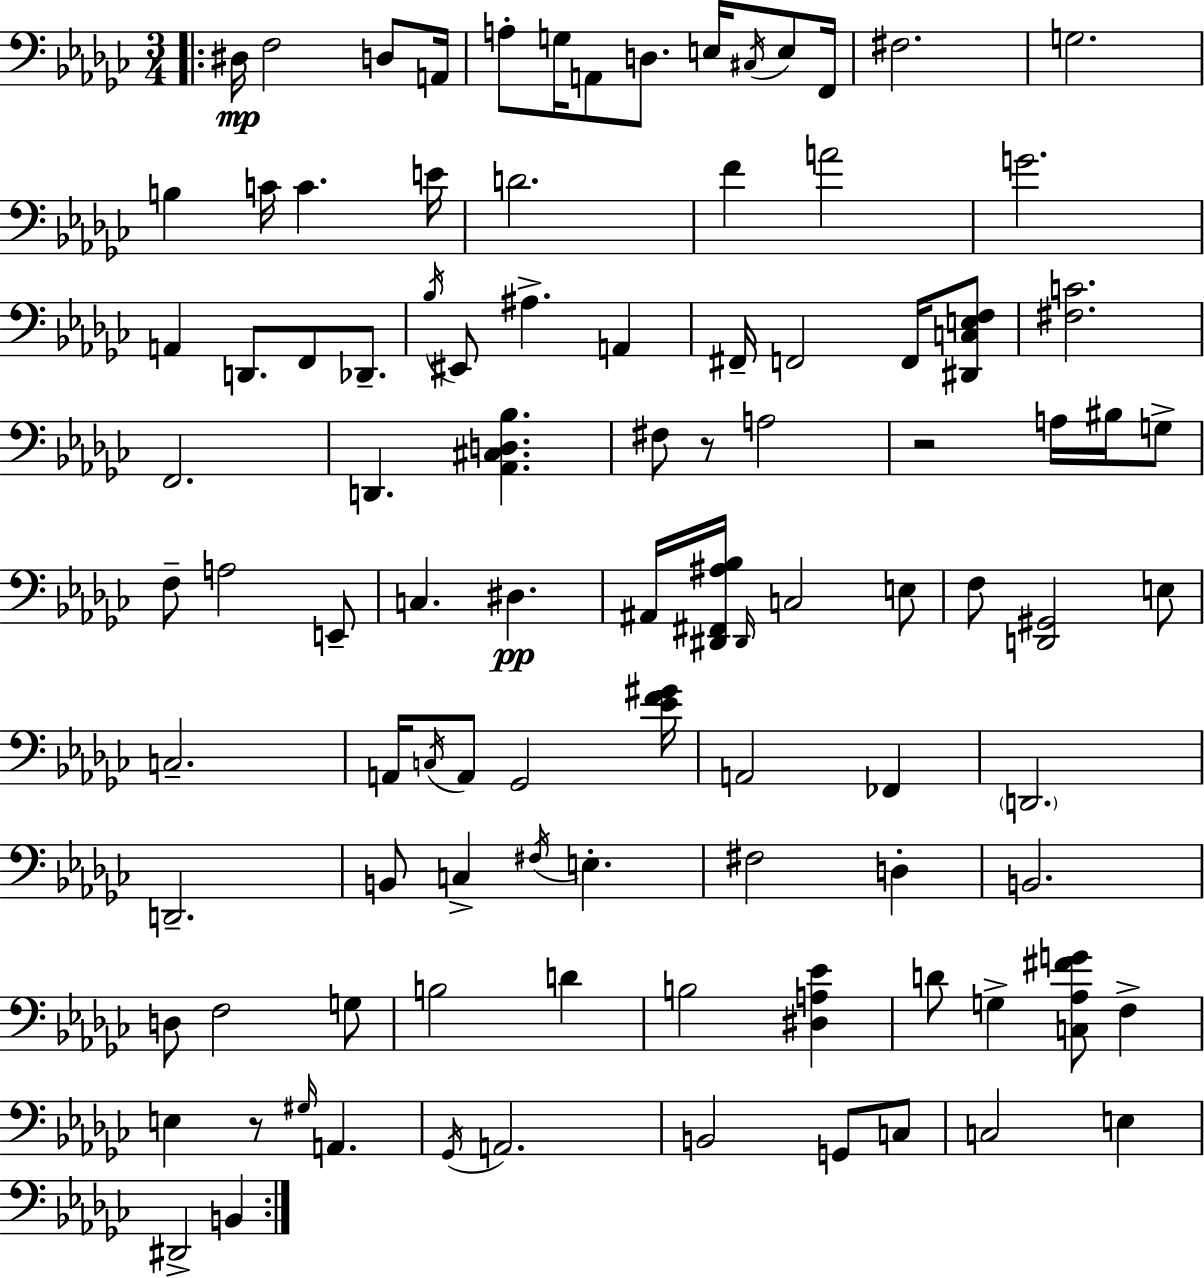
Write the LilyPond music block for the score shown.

{
  \clef bass
  \numericTimeSignature
  \time 3/4
  \key ees \minor
  \repeat volta 2 { \bar ".|:" dis16\mp f2 d8 a,16 | a8-. g16 a,8 d8. e16 \acciaccatura { cis16 } e8 f,16 | fis2. | g2. | \break b4 c'16 c'4. e'16 | d'2. | f'4 a'2 | g'2. | \break a,4 d,8. f,8 des,8.-- | \acciaccatura { bes16 } eis,8 ais4.-> a,4 | fis,16-- f,2 f,16 <dis, c e f>8 | <fis c'>2. | \break f,2. | d,4. <aes, cis d bes>4. | fis8 r8 a2 | r2 a16 bis16 g8-> | \break f8-- a2 e,8-- | c4. dis4.\pp | ais,16 <dis, fis, ais bes>16 \grace { dis,16 } c2 e8 | f8 <d, gis,>2 e8 | \break c2.-- | a,16 \acciaccatura { c16 } a,8 ges,2 <ees' f' gis'>16 | a,2 fes,4 | \parenthesize d,2. | \break d,2.-- | b,8 c4-> \acciaccatura { fis16 } e4.-. | fis2 d4-. | b,2. | \break d8 f2 g8 | b2 d'4 | b2 <dis a ees'>4 | d'8 g4-> <c aes fis' g'>8 f4-> | \break e4 r8 \grace { gis16 } a,4. | \acciaccatura { ges,16 } a,2. | b,2 g,8 c8 | c2 e4 | \break dis,2-> b,4 | }
}